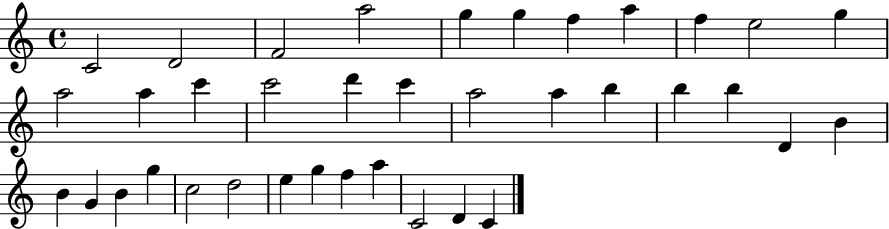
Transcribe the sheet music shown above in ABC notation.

X:1
T:
M:C
L:1/8
K:C
C4 D4 | F4 a4 | g2 g2 f2 a2 | f2 e4 g2 |
a4 a2 c'2 | c'4 d'2 c'2 | a4 a2 b2 | b2 b2 D2 B2 |
B2 G2 B2 g2 | c4 d4 | e2 g2 f2 a2 | C4 D2 C2 |]